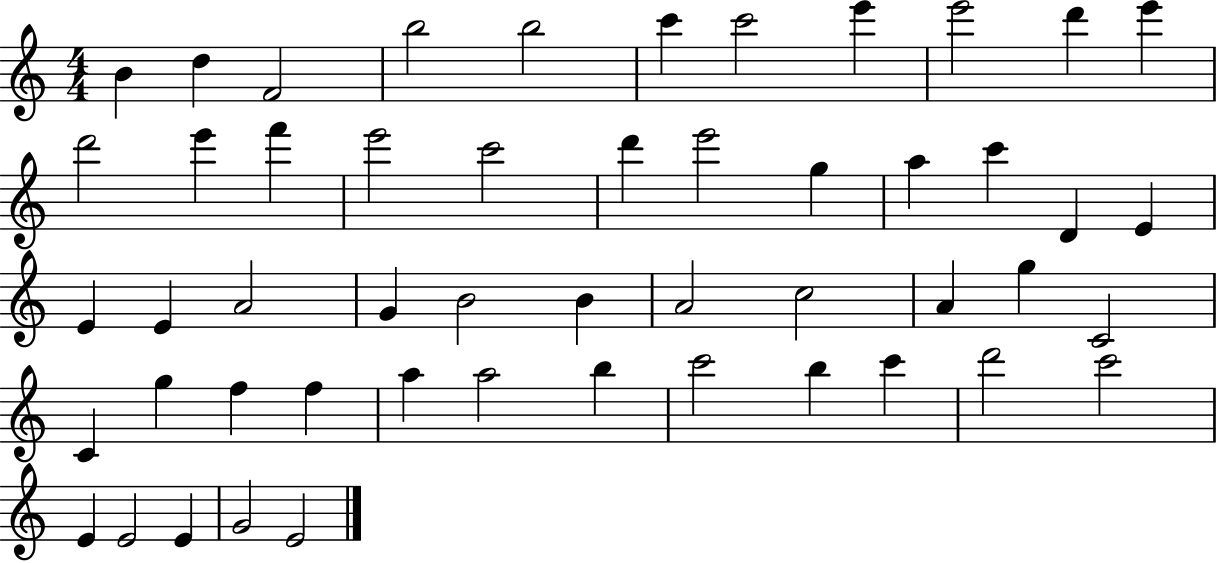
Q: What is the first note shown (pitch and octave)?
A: B4